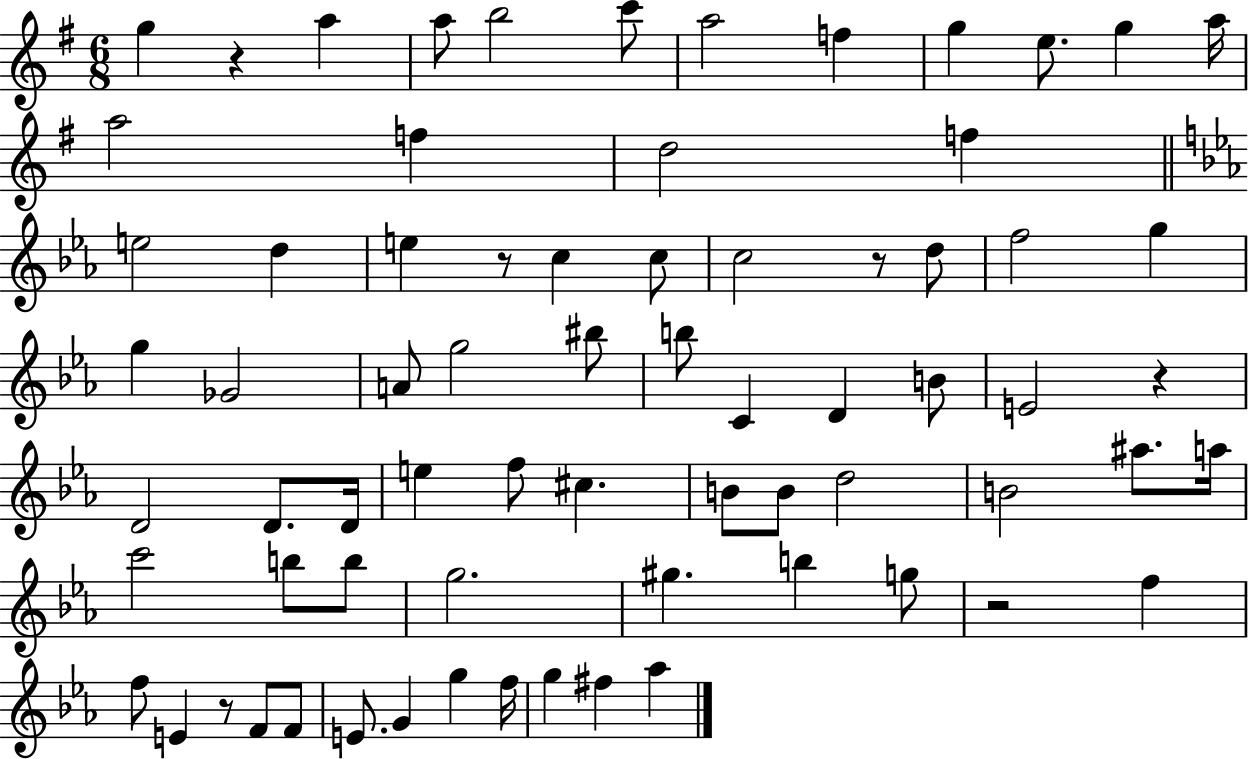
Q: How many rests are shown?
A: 6